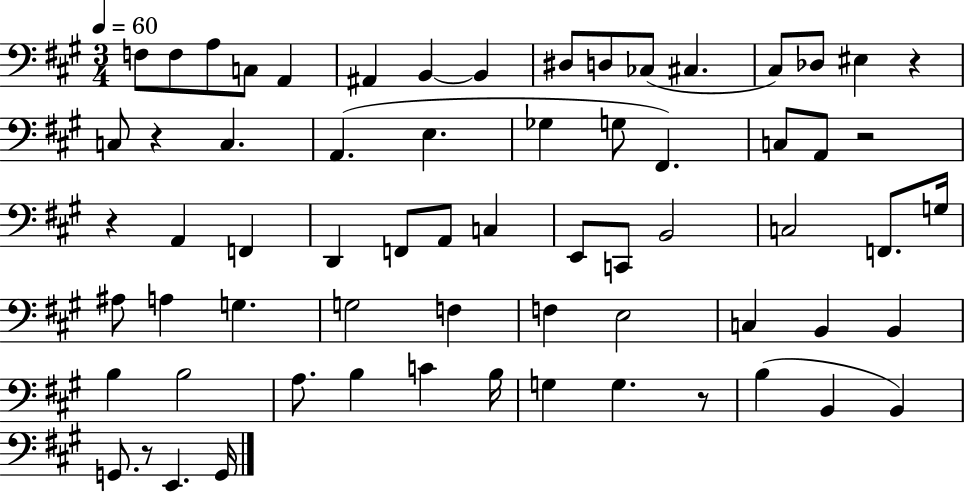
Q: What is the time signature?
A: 3/4